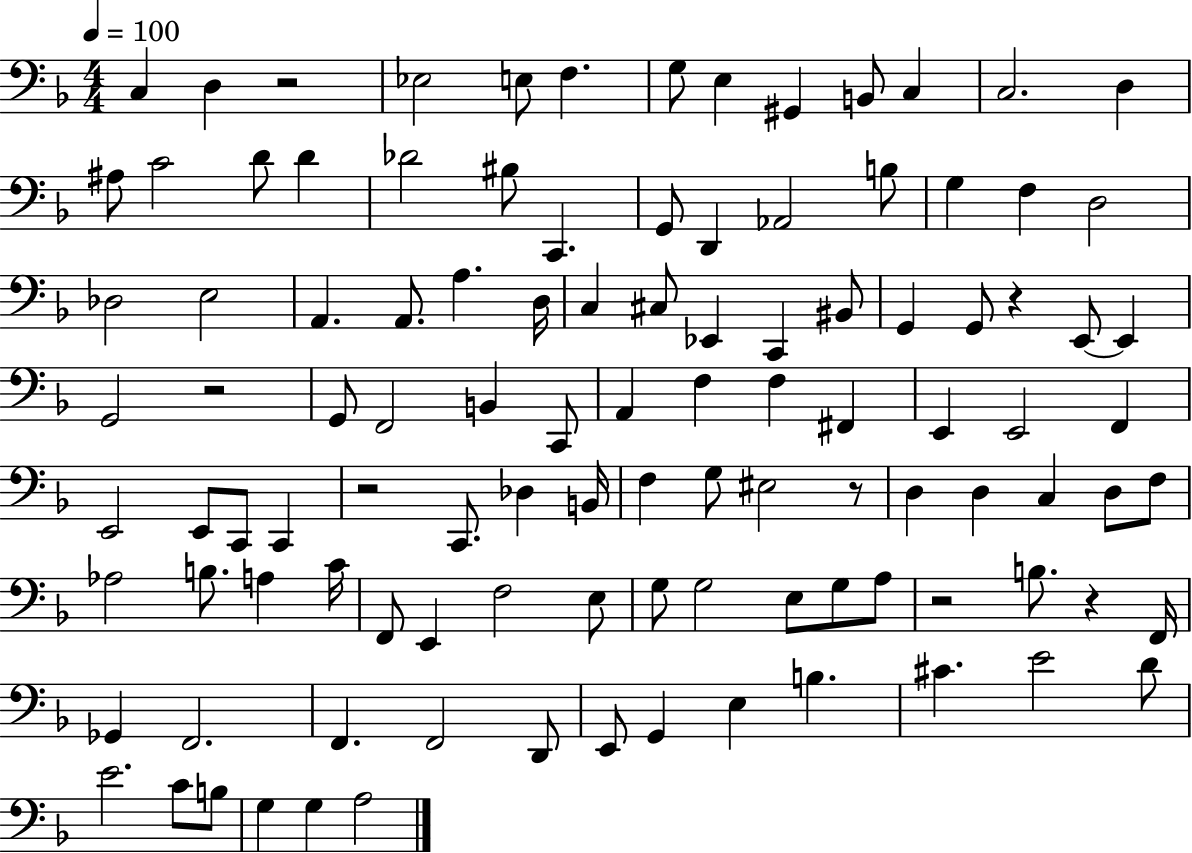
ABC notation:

X:1
T:
M:4/4
L:1/8
Q:1/4=100
K:F clef=bass
C,2 D,2 z4 | _E,4 =E, F,3 | G, E,2 ^G,,2 =B,, C,2 | C,6 D,2 |
^A, C4 D D2 | _D4 ^B, C,,3 | G,, D,,2 _A,,4 =B, | G,2 F,2 D,4 |
_D,4 E,4 | A,,3 A,,3/2 A,3 D,/2 | C,2 ^C, _E,,2 =C,,2 ^B,, | G,,2 G,, z2 E,,- E,,2 |
G,,4 z4 | G,, F,,4 =B,,2 C,, | A,,2 F,2 F,2 ^F,,2 | E,,2 E,,4 F,,2 |
E,,4 E,, C,, C,,2 | z4 C,,3/2 _D,2 =B,,/2 | F,2 G, ^E,4 z | D,2 D,2 C,2 D, F, |
_A,4 =B,3/2 =A,2 C/2 | F,, E,,2 F,4 E, | G, G,4 E, G, A, | z4 =B,3/2 z2 F,,/2 |
_G,,2 F,,6 | F,,3 F,,4 D,, | E,, G,,2 E,2 =B,3 | ^C3 E4 D |
E6 C =B, | G,2 G,2 A,4 |]